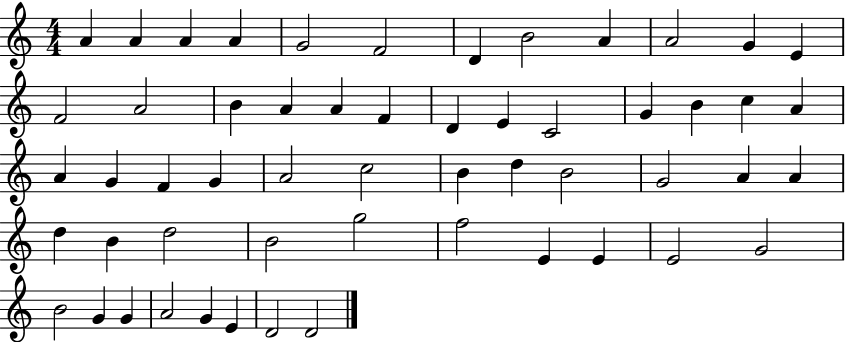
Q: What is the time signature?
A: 4/4